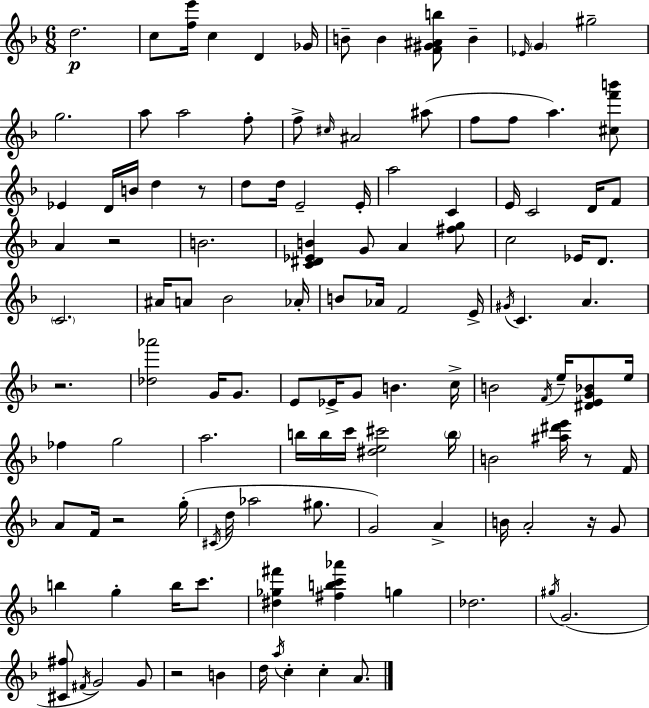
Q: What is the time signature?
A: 6/8